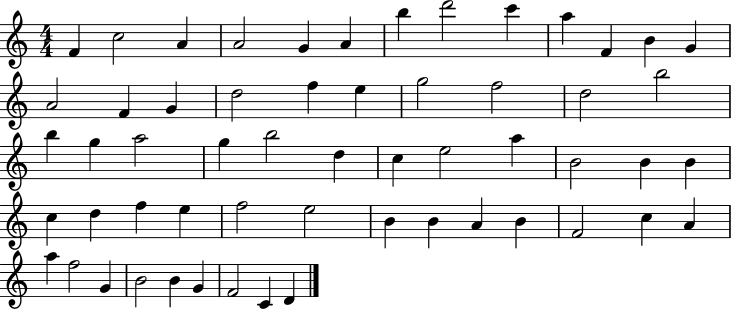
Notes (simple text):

F4/q C5/h A4/q A4/h G4/q A4/q B5/q D6/h C6/q A5/q F4/q B4/q G4/q A4/h F4/q G4/q D5/h F5/q E5/q G5/h F5/h D5/h B5/h B5/q G5/q A5/h G5/q B5/h D5/q C5/q E5/h A5/q B4/h B4/q B4/q C5/q D5/q F5/q E5/q F5/h E5/h B4/q B4/q A4/q B4/q F4/h C5/q A4/q A5/q F5/h G4/q B4/h B4/q G4/q F4/h C4/q D4/q